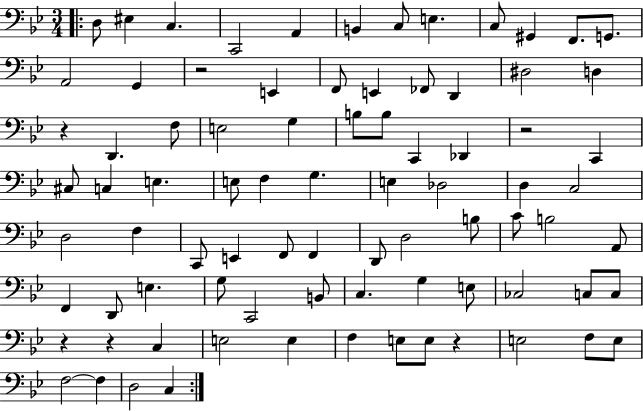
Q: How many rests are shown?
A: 6